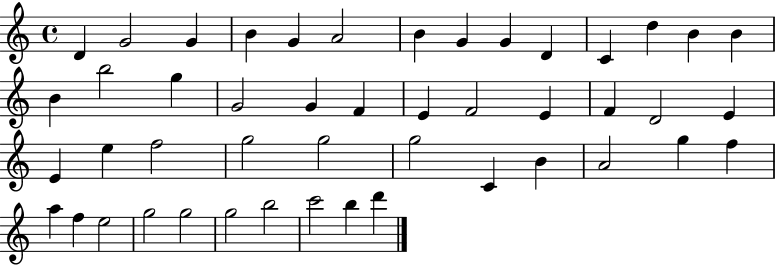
D4/q G4/h G4/q B4/q G4/q A4/h B4/q G4/q G4/q D4/q C4/q D5/q B4/q B4/q B4/q B5/h G5/q G4/h G4/q F4/q E4/q F4/h E4/q F4/q D4/h E4/q E4/q E5/q F5/h G5/h G5/h G5/h C4/q B4/q A4/h G5/q F5/q A5/q F5/q E5/h G5/h G5/h G5/h B5/h C6/h B5/q D6/q